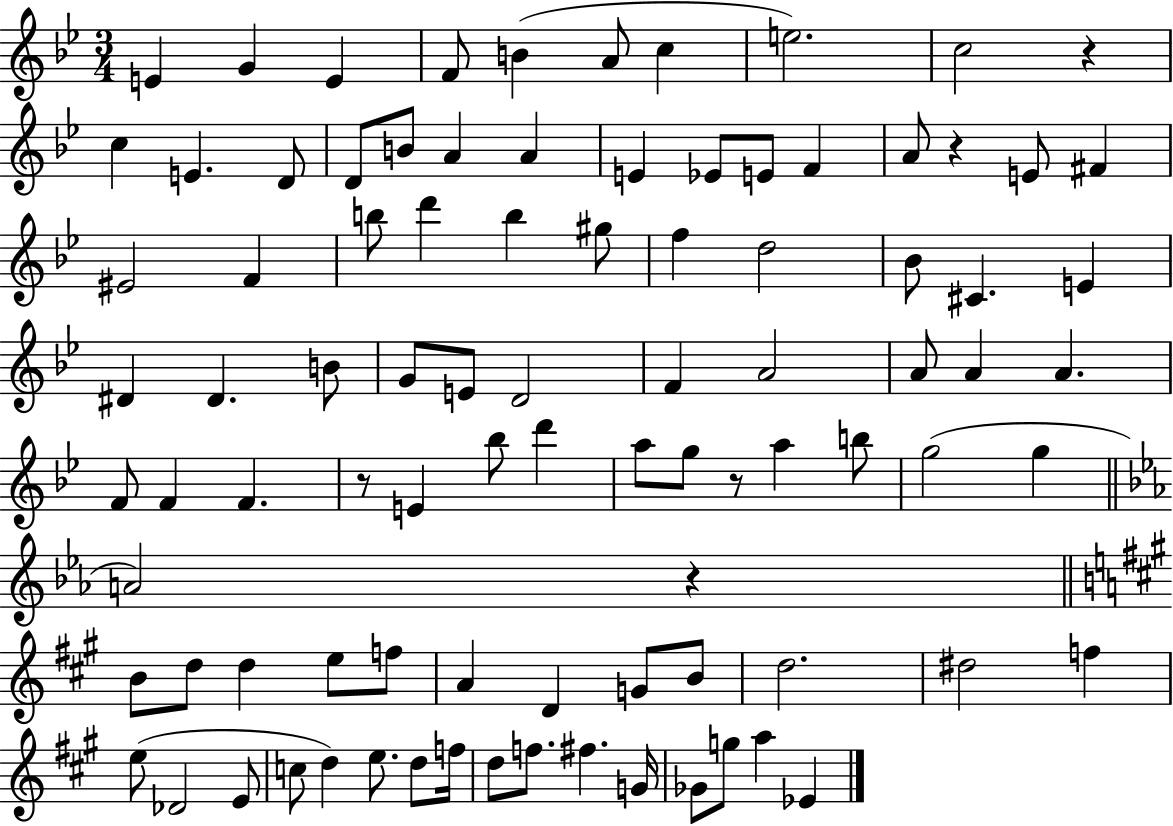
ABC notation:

X:1
T:
M:3/4
L:1/8
K:Bb
=E2 G2 =E2 | F (=B2 A c2 | =e6) | c4 z2 |
c2 =E3 D | D =B A2 A2 | =E2 _E =E F2 | A z2 =E ^F2 |
^E4 F2 | =b d'2 =b2 ^g | f2 d4 | B ^C3 =E2 |
^D2 ^D3 =B | G =E D4 | F2 A4 | A A2 A3 |
F F2 F3 | z =E2 b d'2 | a g z a2 =b | (g4 g2 ||
K:Eb
=A4) z2 ||
K:A
B d d2 e =f | A2 D2 =G B | d6 | ^d4 =f2 |
(e _D4 E | =c d2) e3/2 d =f/2 | d =f3/2 ^f3 =G/2 | _G =g a2 _E2 |]